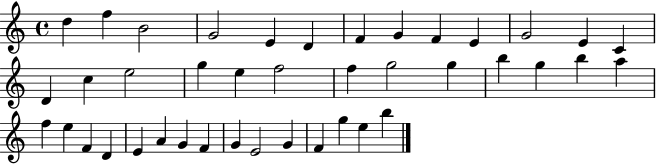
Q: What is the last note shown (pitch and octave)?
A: B5